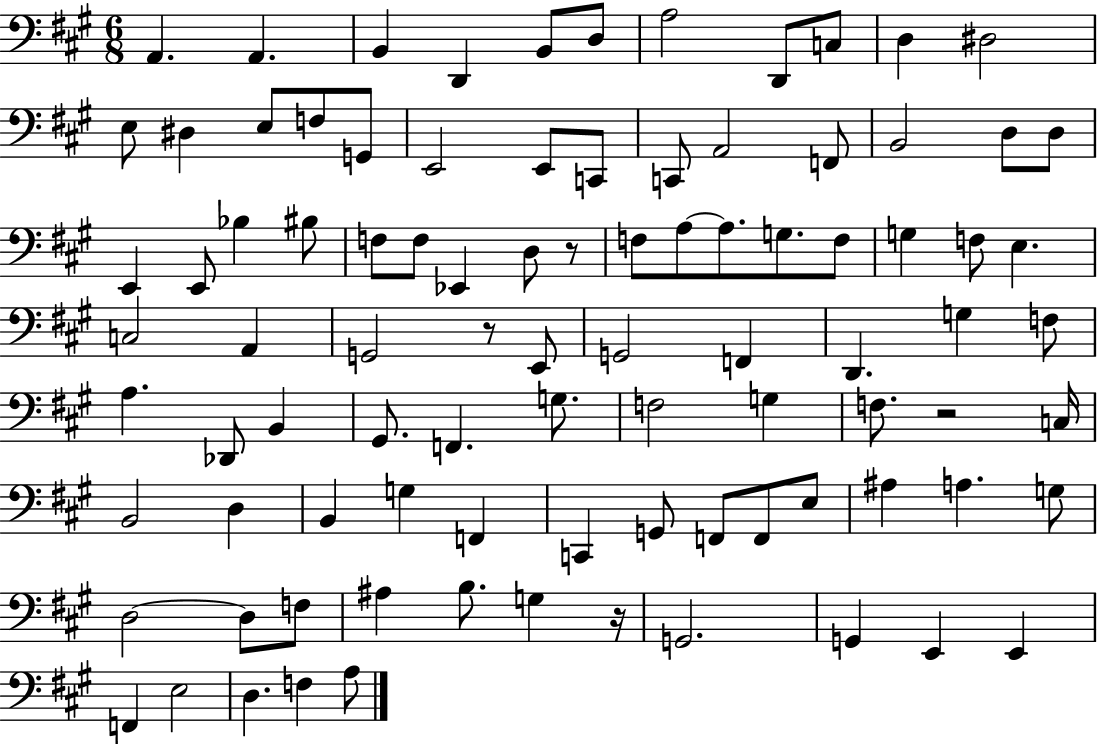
{
  \clef bass
  \numericTimeSignature
  \time 6/8
  \key a \major
  a,4. a,4. | b,4 d,4 b,8 d8 | a2 d,8 c8 | d4 dis2 | \break e8 dis4 e8 f8 g,8 | e,2 e,8 c,8 | c,8 a,2 f,8 | b,2 d8 d8 | \break e,4 e,8 bes4 bis8 | f8 f8 ees,4 d8 r8 | f8 a8~ a8. g8. f8 | g4 f8 e4. | \break c2 a,4 | g,2 r8 e,8 | g,2 f,4 | d,4. g4 f8 | \break a4. des,8 b,4 | gis,8. f,4. g8. | f2 g4 | f8. r2 c16 | \break b,2 d4 | b,4 g4 f,4 | c,4 g,8 f,8 f,8 e8 | ais4 a4. g8 | \break d2~ d8 f8 | ais4 b8. g4 r16 | g,2. | g,4 e,4 e,4 | \break f,4 e2 | d4. f4 a8 | \bar "|."
}